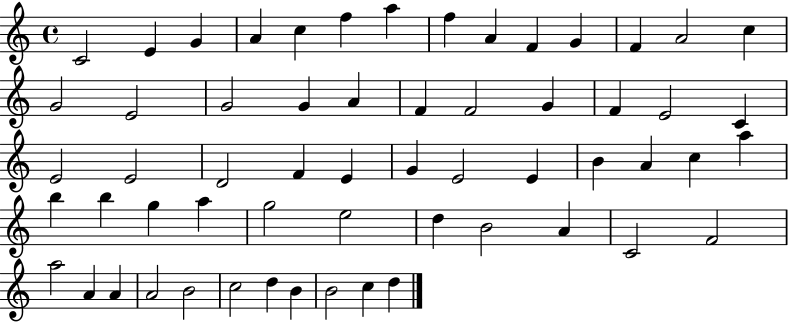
C4/h E4/q G4/q A4/q C5/q F5/q A5/q F5/q A4/q F4/q G4/q F4/q A4/h C5/q G4/h E4/h G4/h G4/q A4/q F4/q F4/h G4/q F4/q E4/h C4/q E4/h E4/h D4/h F4/q E4/q G4/q E4/h E4/q B4/q A4/q C5/q A5/q B5/q B5/q G5/q A5/q G5/h E5/h D5/q B4/h A4/q C4/h F4/h A5/h A4/q A4/q A4/h B4/h C5/h D5/q B4/q B4/h C5/q D5/q